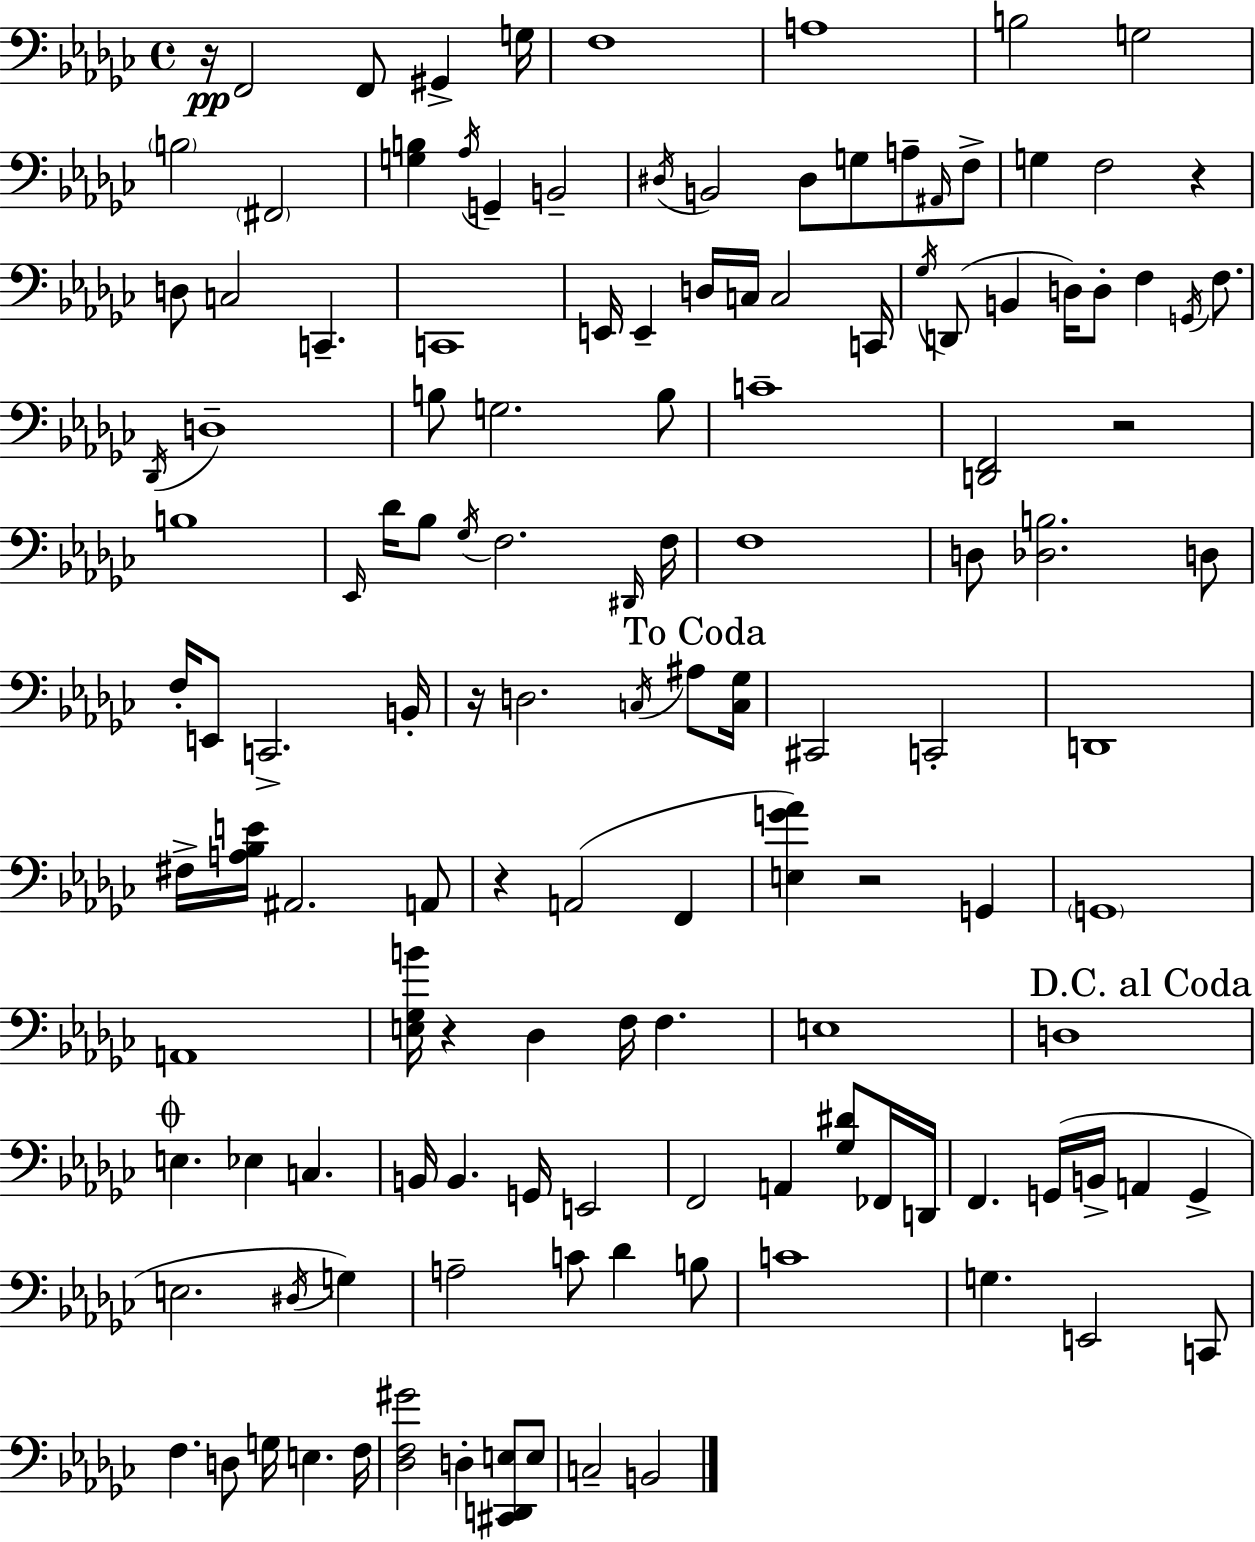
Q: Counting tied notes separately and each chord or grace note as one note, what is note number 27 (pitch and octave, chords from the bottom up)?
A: C2